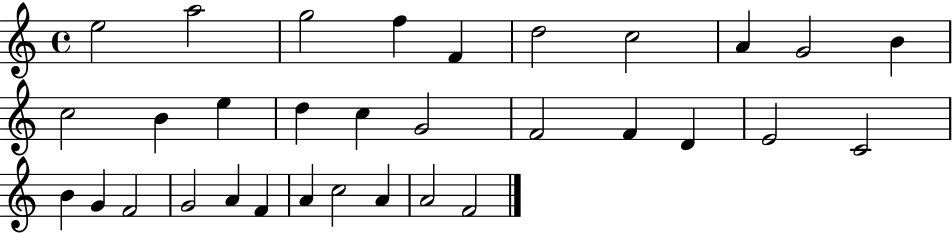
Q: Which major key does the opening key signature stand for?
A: C major